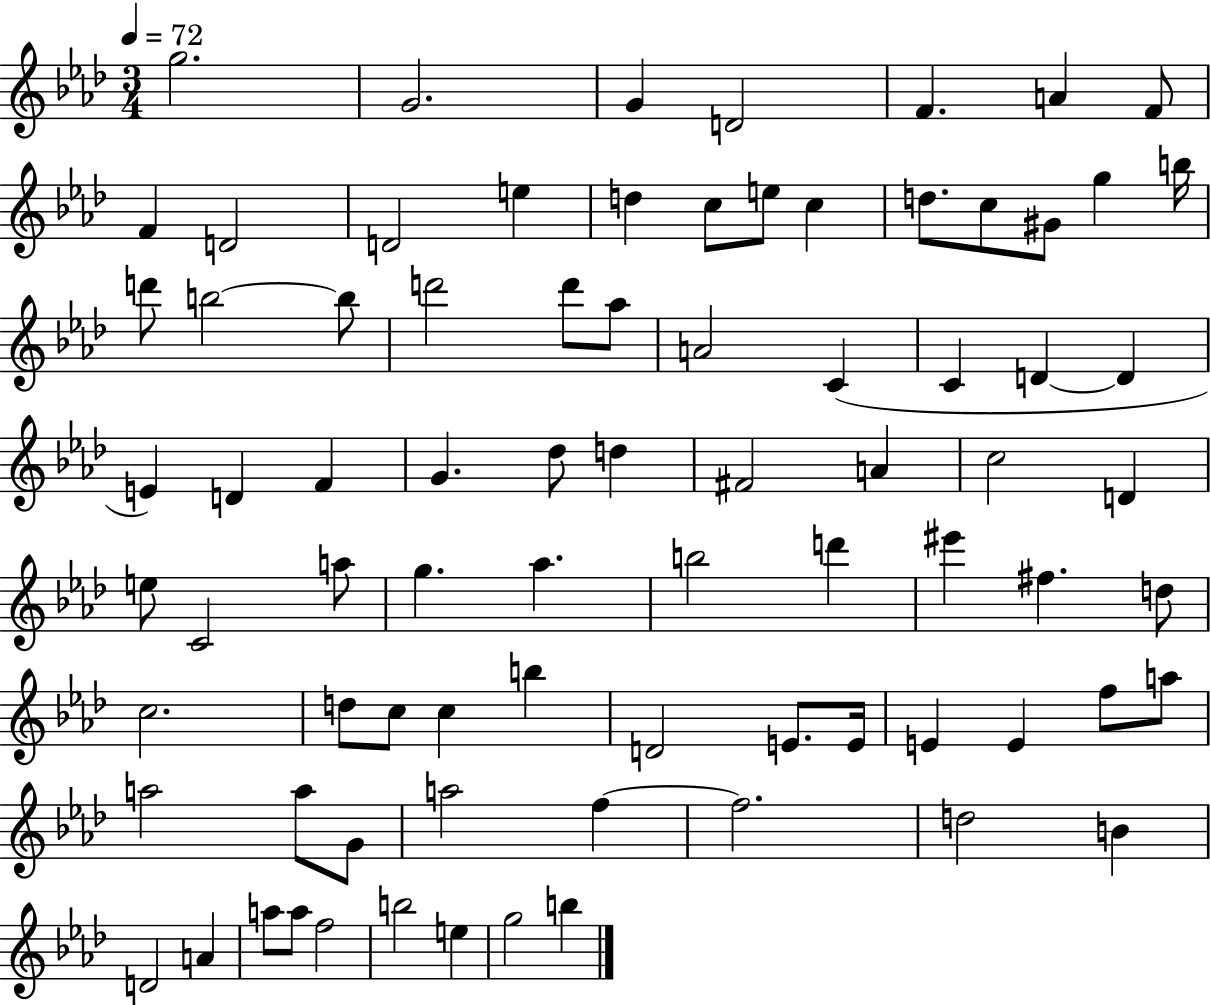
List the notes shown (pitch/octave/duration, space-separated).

G5/h. G4/h. G4/q D4/h F4/q. A4/q F4/e F4/q D4/h D4/h E5/q D5/q C5/e E5/e C5/q D5/e. C5/e G#4/e G5/q B5/s D6/e B5/h B5/e D6/h D6/e Ab5/e A4/h C4/q C4/q D4/q D4/q E4/q D4/q F4/q G4/q. Db5/e D5/q F#4/h A4/q C5/h D4/q E5/e C4/h A5/e G5/q. Ab5/q. B5/h D6/q E#6/q F#5/q. D5/e C5/h. D5/e C5/e C5/q B5/q D4/h E4/e. E4/s E4/q E4/q F5/e A5/e A5/h A5/e G4/e A5/h F5/q F5/h. D5/h B4/q D4/h A4/q A5/e A5/e F5/h B5/h E5/q G5/h B5/q